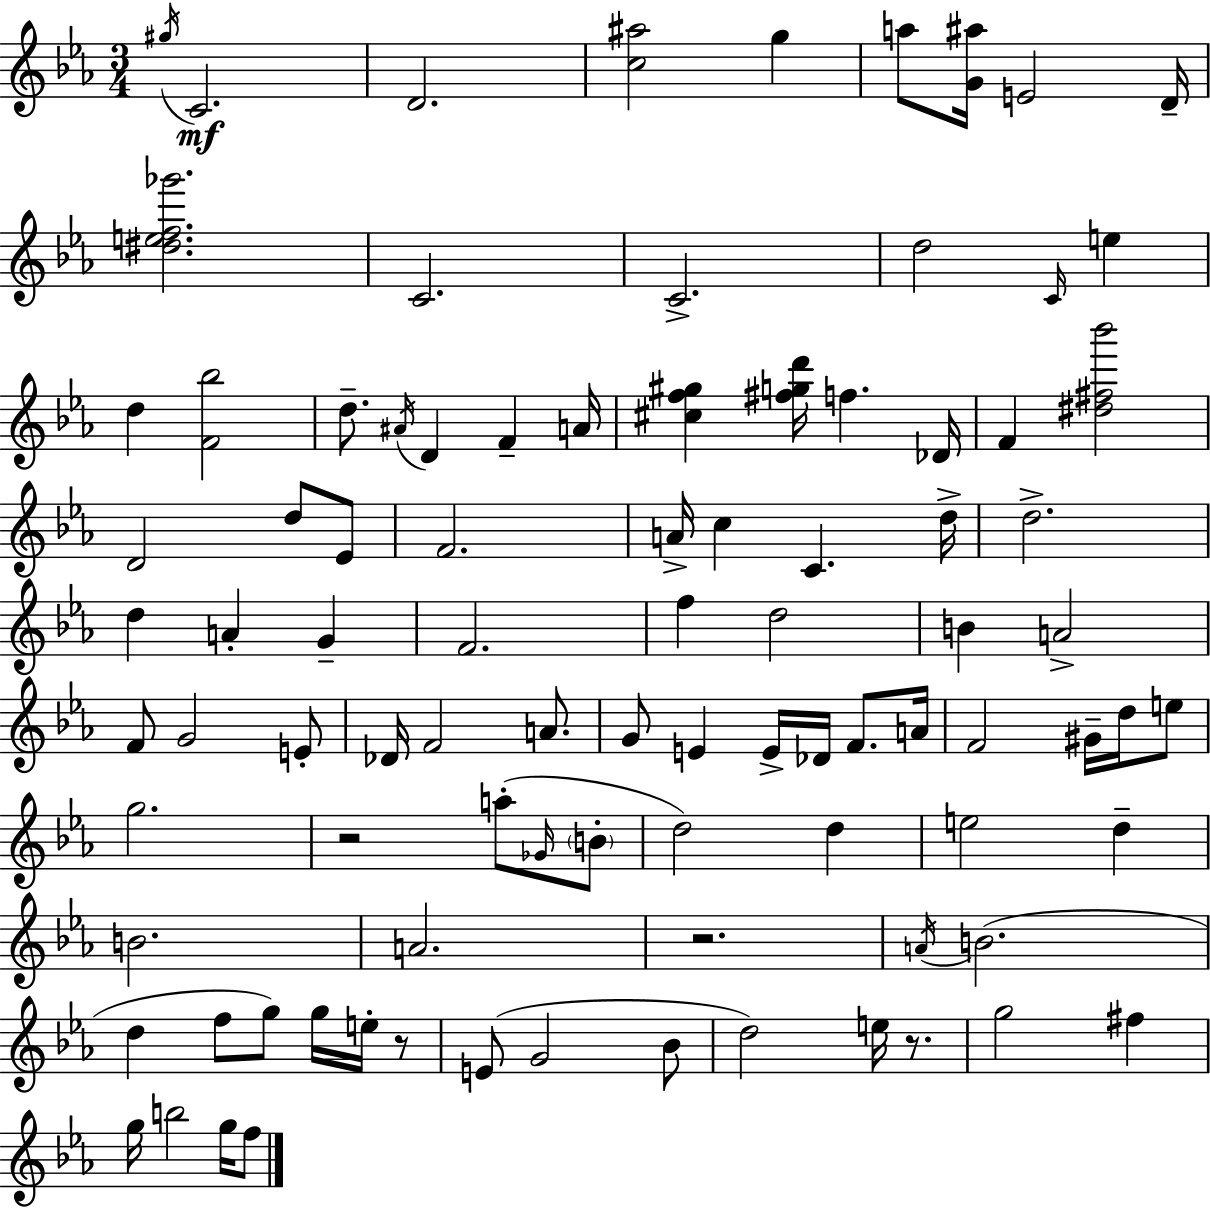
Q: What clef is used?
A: treble